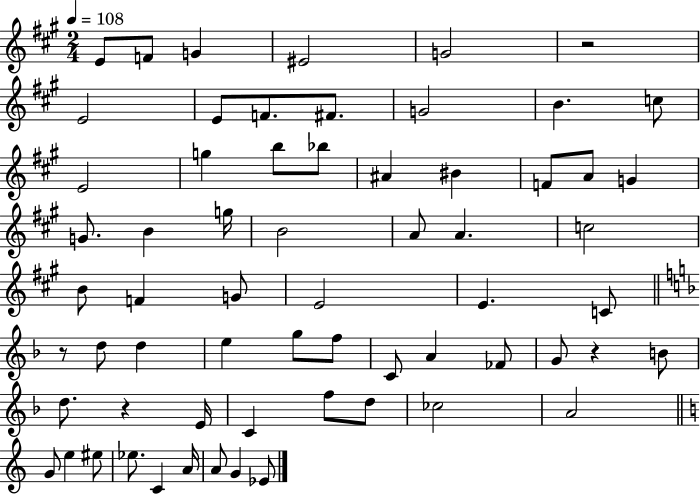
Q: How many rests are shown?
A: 4